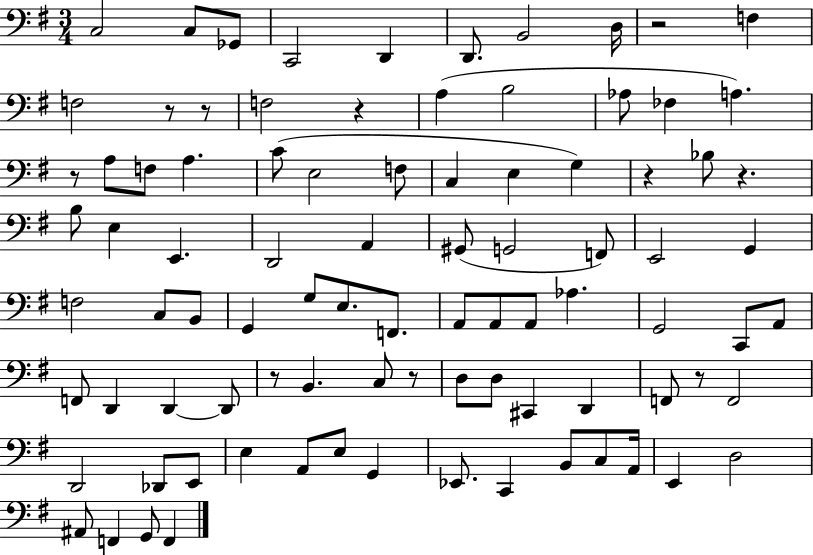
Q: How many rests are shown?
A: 10